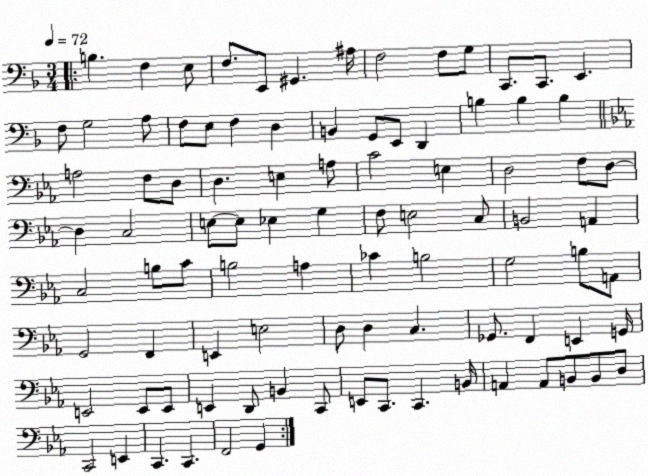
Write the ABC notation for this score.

X:1
T:
M:3/4
L:1/8
Q:1/4=72
K:F clef=bass
|: =B,3 F,2 E, | F,3/2 E,, ^G,,3 ^A,/2 | F,4 F, G, | C,,3/2 C,,3/2 E,,3 |
F, G,4 A, | F, E, F,2 D,2 | =B,,2 G,, E,, D,,2 | =B,2 =B,2 =B,2 ||
K:Eb clef=bass
=A,4 F, D, | D,3 =E,2 =A, | C4 =E,2 | D,4 F, D,- |
D,2 C,4 | =E,- =E, _E,2 G,2 | F, =E,4 C, | =B,,4 =A,,2 |
C,4 =B, C | =B,4 =A,2 | _C2 =B,4 | G,4 =B, =A,, |
G,,4 F,,2 | =E,,2 =E,4 | D, D,2 C,3 | _G,,3/2 F,,2 =E,,2 =G,,/2 |
=E,,4 =E,, =E,, | =E,,2 D,, =B,,2 C,, | =E,, C,,3/2 C,,3 =B,,/2 | =A,,2 =A,, =B,, =B,, D, |
C,,4 =E,,2 | C,,3 C,,3 | F,,4 G,,2 :|